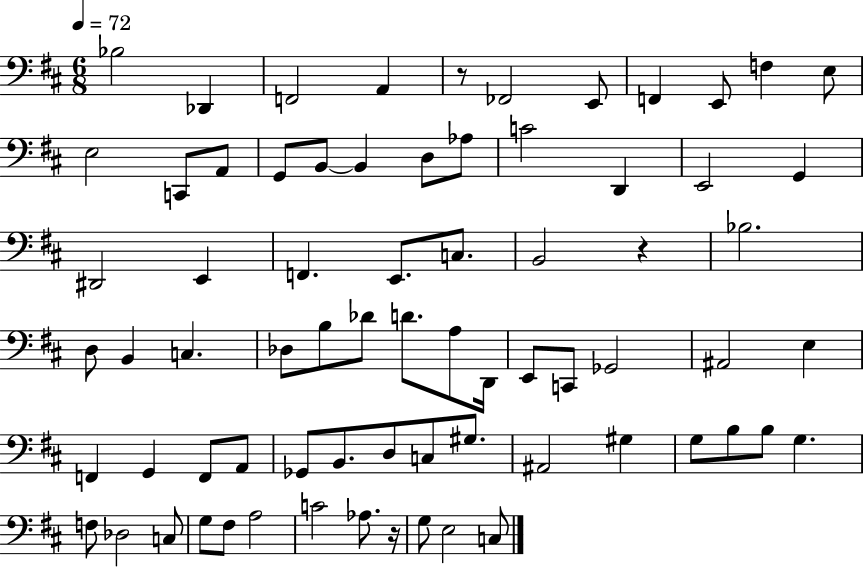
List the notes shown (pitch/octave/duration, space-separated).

Bb3/h Db2/q F2/h A2/q R/e Fb2/h E2/e F2/q E2/e F3/q E3/e E3/h C2/e A2/e G2/e B2/e B2/q D3/e Ab3/e C4/h D2/q E2/h G2/q D#2/h E2/q F2/q. E2/e. C3/e. B2/h R/q Bb3/h. D3/e B2/q C3/q. Db3/e B3/e Db4/e D4/e. A3/e D2/s E2/e C2/e Gb2/h A#2/h E3/q F2/q G2/q F2/e A2/e Gb2/e B2/e. D3/e C3/e G#3/e. A#2/h G#3/q G3/e B3/e B3/e G3/q. F3/e Db3/h C3/e G3/e F#3/e A3/h C4/h Ab3/e. R/s G3/e E3/h C3/e